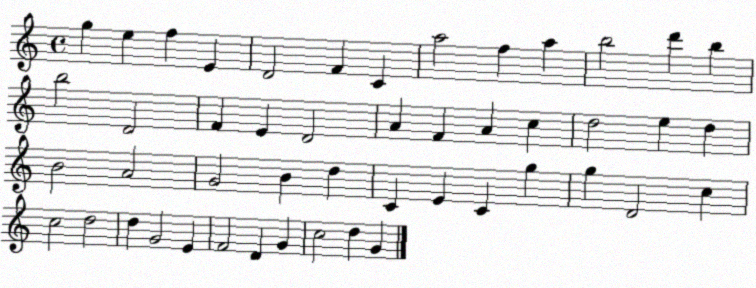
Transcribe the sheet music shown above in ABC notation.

X:1
T:
M:C
L:1/8
K:C
g2 e2 f2 E2 | D4 F2 C2 | a4 f2 a2 | b4 d'2 b2 |
b4 D4 | F2 E2 D4 | A2 F2 A2 c2 | d4 e2 d2 |
B4 A4 | G4 B2 d2 | C2 E2 C2 g2 | g2 D4 c2 |
c4 d4 | d2 G4 E2 | F4 D2 G2 | c4 d2 G2 |]